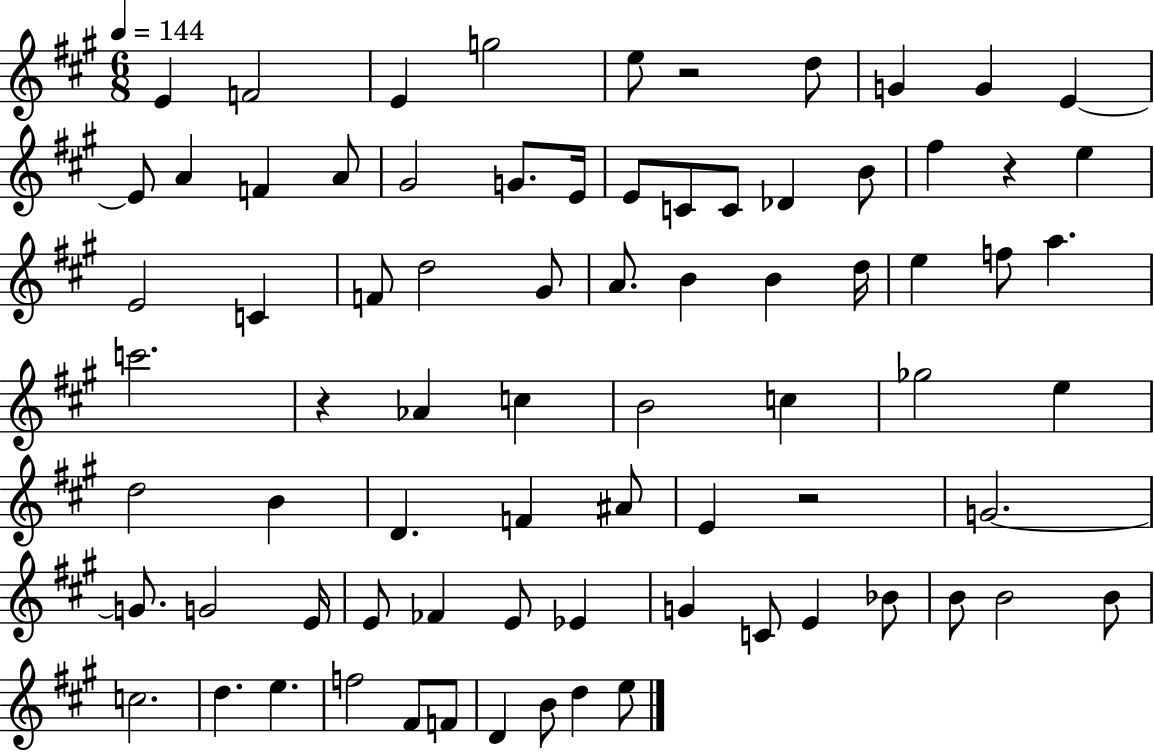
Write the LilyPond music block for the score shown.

{
  \clef treble
  \numericTimeSignature
  \time 6/8
  \key a \major
  \tempo 4 = 144
  e'4 f'2 | e'4 g''2 | e''8 r2 d''8 | g'4 g'4 e'4~ | \break e'8 a'4 f'4 a'8 | gis'2 g'8. e'16 | e'8 c'8 c'8 des'4 b'8 | fis''4 r4 e''4 | \break e'2 c'4 | f'8 d''2 gis'8 | a'8. b'4 b'4 d''16 | e''4 f''8 a''4. | \break c'''2. | r4 aes'4 c''4 | b'2 c''4 | ges''2 e''4 | \break d''2 b'4 | d'4. f'4 ais'8 | e'4 r2 | g'2.~ | \break g'8. g'2 e'16 | e'8 fes'4 e'8 ees'4 | g'4 c'8 e'4 bes'8 | b'8 b'2 b'8 | \break c''2. | d''4. e''4. | f''2 fis'8 f'8 | d'4 b'8 d''4 e''8 | \break \bar "|."
}